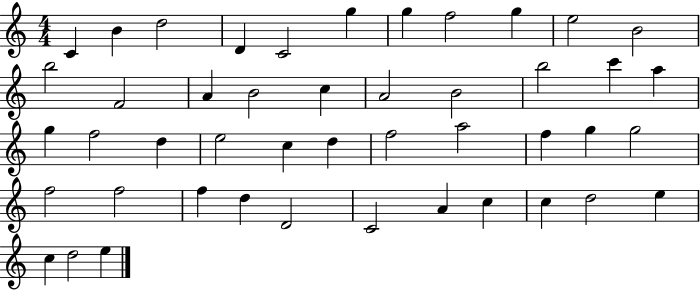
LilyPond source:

{
  \clef treble
  \numericTimeSignature
  \time 4/4
  \key c \major
  c'4 b'4 d''2 | d'4 c'2 g''4 | g''4 f''2 g''4 | e''2 b'2 | \break b''2 f'2 | a'4 b'2 c''4 | a'2 b'2 | b''2 c'''4 a''4 | \break g''4 f''2 d''4 | e''2 c''4 d''4 | f''2 a''2 | f''4 g''4 g''2 | \break f''2 f''2 | f''4 d''4 d'2 | c'2 a'4 c''4 | c''4 d''2 e''4 | \break c''4 d''2 e''4 | \bar "|."
}